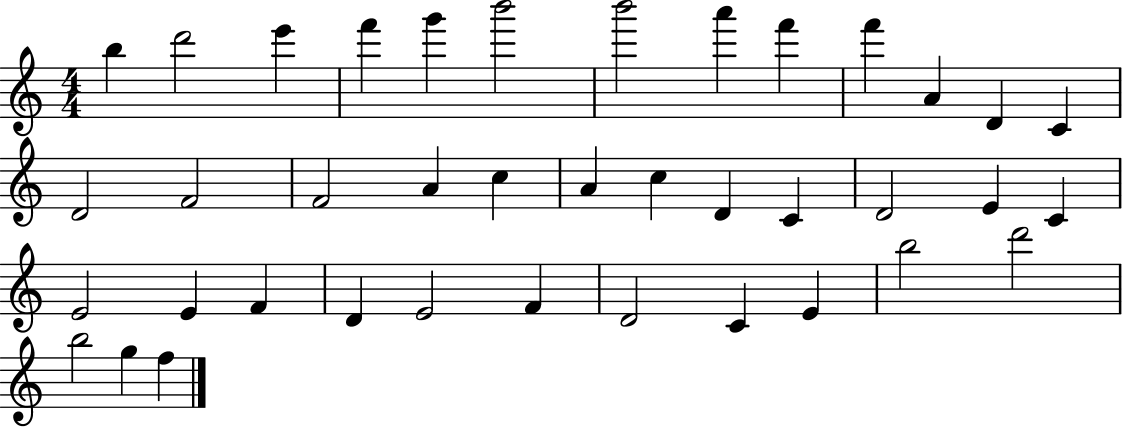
B5/q D6/h E6/q F6/q G6/q B6/h B6/h A6/q F6/q F6/q A4/q D4/q C4/q D4/h F4/h F4/h A4/q C5/q A4/q C5/q D4/q C4/q D4/h E4/q C4/q E4/h E4/q F4/q D4/q E4/h F4/q D4/h C4/q E4/q B5/h D6/h B5/h G5/q F5/q